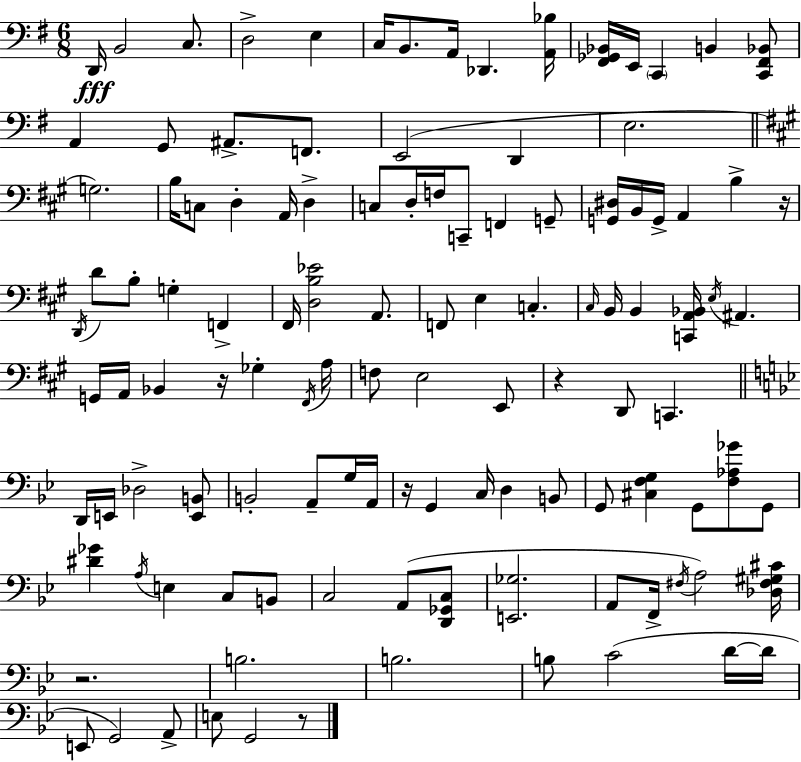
{
  \clef bass
  \numericTimeSignature
  \time 6/8
  \key e \minor
  d,16\fff b,2 c8. | d2-> e4 | c16 b,8. a,16 des,4. <a, bes>16 | <fis, ges, bes,>16 e,16 \parenthesize c,4 b,4 <c, fis, bes,>8 | \break a,4 g,8 ais,8.-> f,8. | e,2( d,4 | e2. | \bar "||" \break \key a \major g2.) | b16 c8 d4-. a,16 d4-> | c8 d16-. f16 c,8-- f,4 g,8-- | <g, dis>16 b,16 g,16-> a,4 b4-> r16 | \break \acciaccatura { d,16 } d'8 b8-. g4-. f,4-> | fis,16 <d b ees'>2 a,8. | f,8 e4 c4.-. | \grace { cis16 } b,16 b,4 <c, a, bes,>16 \acciaccatura { e16 } ais,4. | \break g,16 a,16 bes,4 r16 ges4-. \acciaccatura { fis,16 } a16 | f8 e2 e,8 | r4 d,8 c,4. | \bar "||" \break \key g \minor d,16 e,16 des2-> <e, b,>8 | b,2-. a,8-- g16 a,16 | r16 g,4 c16 d4 b,8 | g,8 <cis f g>4 g,8 <f aes ges'>8 g,8 | \break <dis' ges'>4 \acciaccatura { a16 } e4 c8 b,8 | c2 a,8( <d, ges, c>8 | <e, ges>2. | a,8 f,16-> \acciaccatura { fis16 }) a2 <des fis gis cis'>16 | \break r2. | b2. | b2. | b8 c'2( d'16~ d'16 | \break e,8 g,2) a,8-> | e8 g,2 r8 | \bar "|."
}